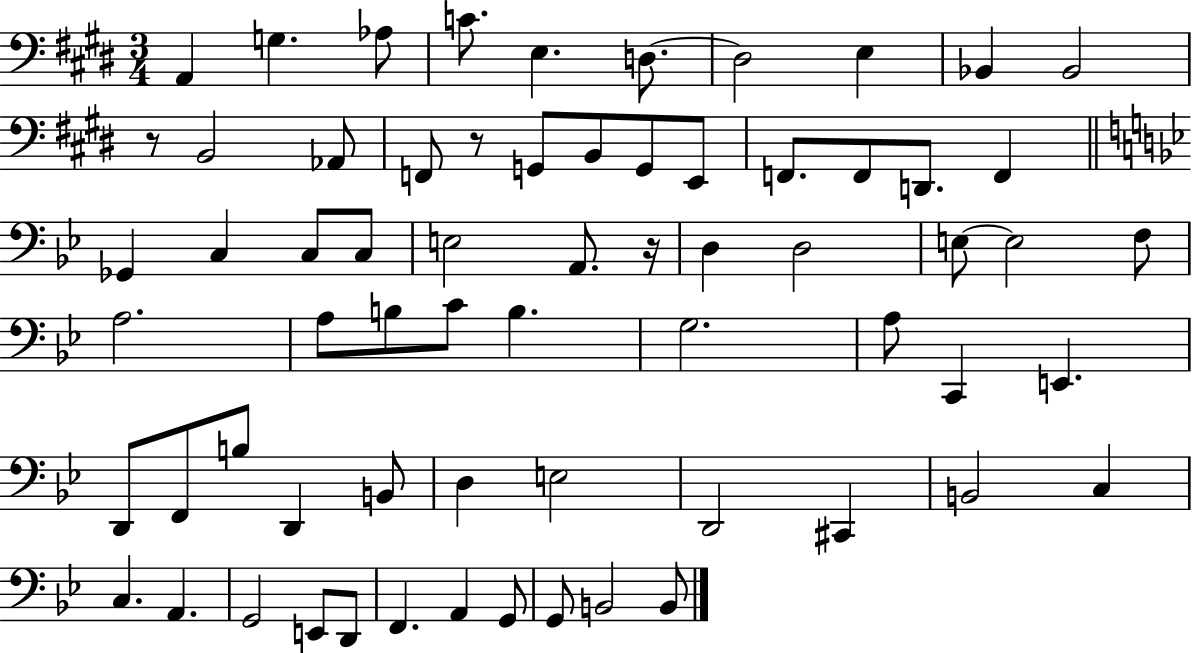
A2/q G3/q. Ab3/e C4/e. E3/q. D3/e. D3/h E3/q Bb2/q Bb2/h R/e B2/h Ab2/e F2/e R/e G2/e B2/e G2/e E2/e F2/e. F2/e D2/e. F2/q Gb2/q C3/q C3/e C3/e E3/h A2/e. R/s D3/q D3/h E3/e E3/h F3/e A3/h. A3/e B3/e C4/e B3/q. G3/h. A3/e C2/q E2/q. D2/e F2/e B3/e D2/q B2/e D3/q E3/h D2/h C#2/q B2/h C3/q C3/q. A2/q. G2/h E2/e D2/e F2/q. A2/q G2/e G2/e B2/h B2/e